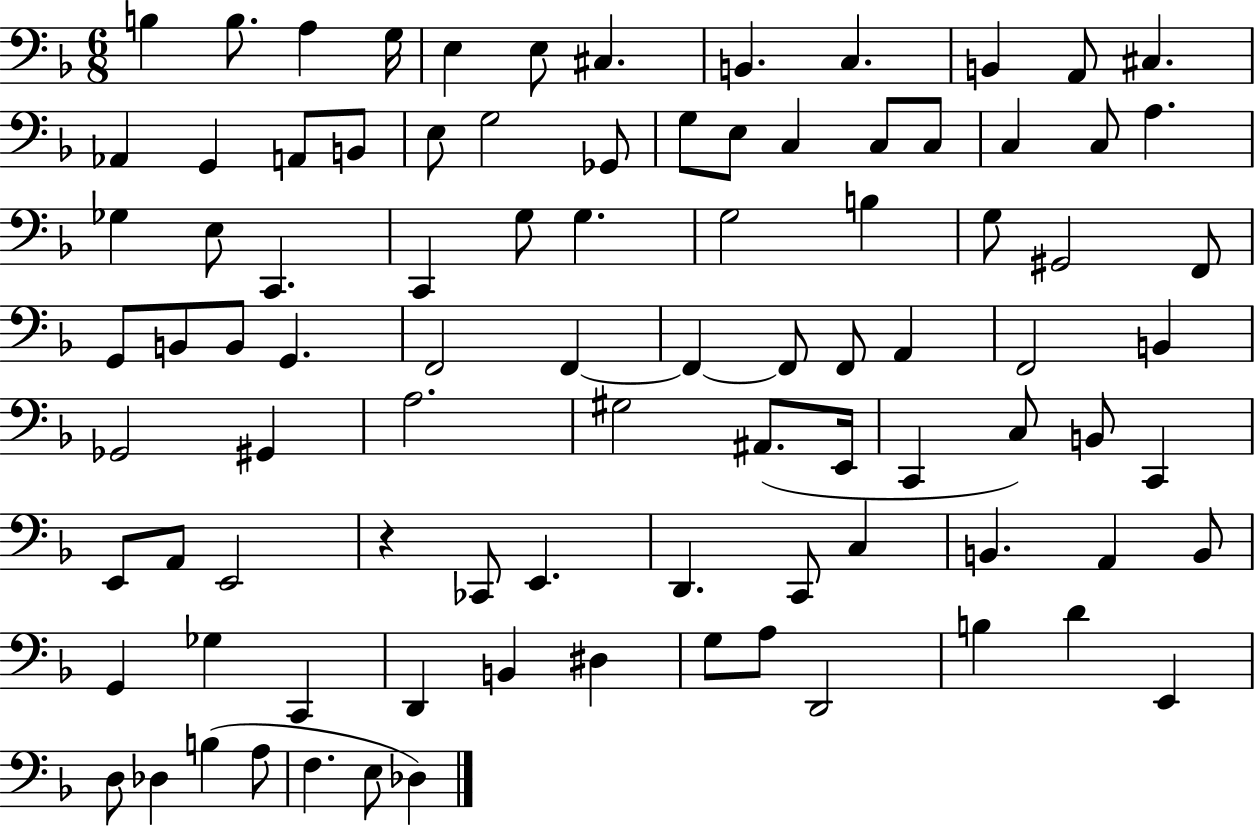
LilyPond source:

{
  \clef bass
  \numericTimeSignature
  \time 6/8
  \key f \major
  b4 b8. a4 g16 | e4 e8 cis4. | b,4. c4. | b,4 a,8 cis4. | \break aes,4 g,4 a,8 b,8 | e8 g2 ges,8 | g8 e8 c4 c8 c8 | c4 c8 a4. | \break ges4 e8 c,4. | c,4 g8 g4. | g2 b4 | g8 gis,2 f,8 | \break g,8 b,8 b,8 g,4. | f,2 f,4~ | f,4~ f,8 f,8 a,4 | f,2 b,4 | \break ges,2 gis,4 | a2. | gis2 ais,8.( e,16 | c,4 c8) b,8 c,4 | \break e,8 a,8 e,2 | r4 ces,8 e,4. | d,4. c,8 c4 | b,4. a,4 b,8 | \break g,4 ges4 c,4 | d,4 b,4 dis4 | g8 a8 d,2 | b4 d'4 e,4 | \break d8 des4 b4( a8 | f4. e8 des4) | \bar "|."
}